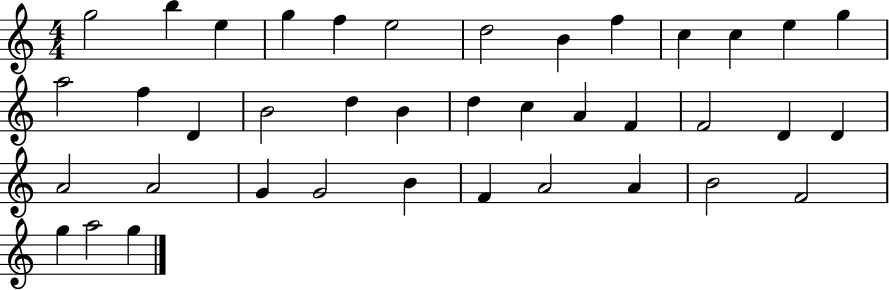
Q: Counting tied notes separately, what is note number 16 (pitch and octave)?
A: D4